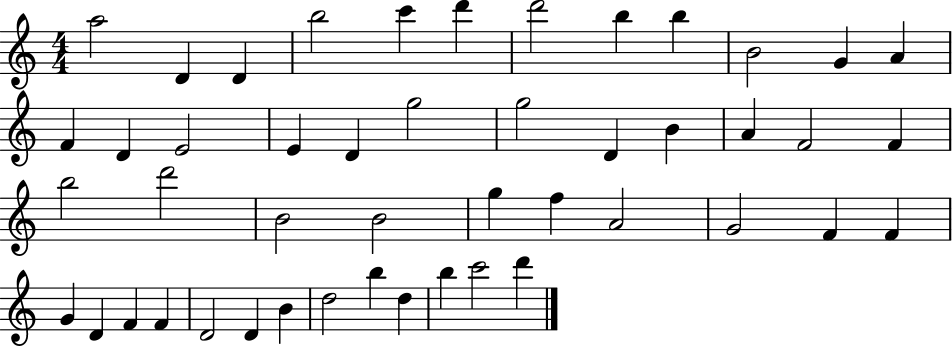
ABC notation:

X:1
T:
M:4/4
L:1/8
K:C
a4 D2 D2 | b4 c'2 d'2 | d'4 b2 b2 | B4 G2 A2 |
F2 D2 E4 | E2 D2 g4 | g4 D2 B2 | A2 F4 F2 |
b4 d'4 | B4 B4 | g2 f2 A4 | G4 F2 F2 |
G2 D2 F2 F2 | D4 D2 B2 | d4 b2 d2 | b2 c'4 d'2 |]